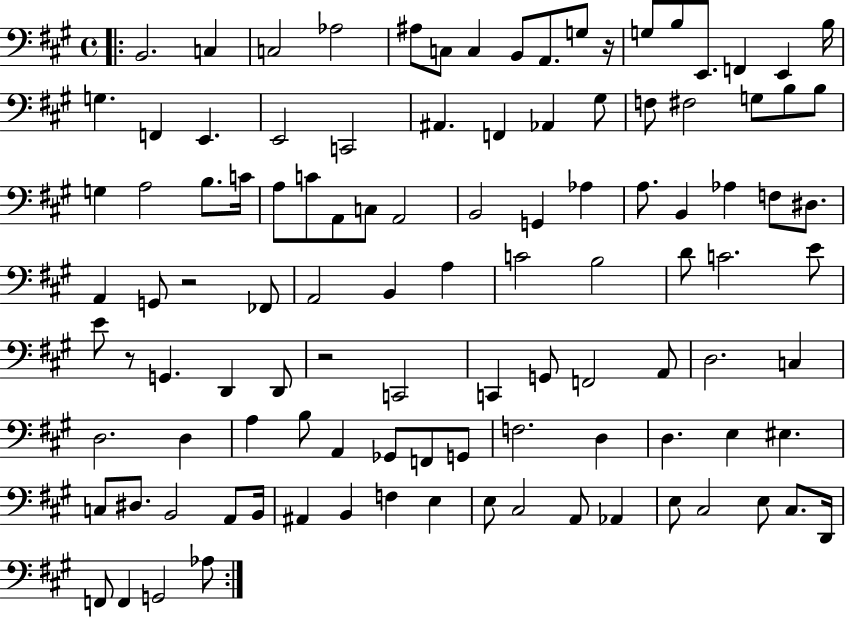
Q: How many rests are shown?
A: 4